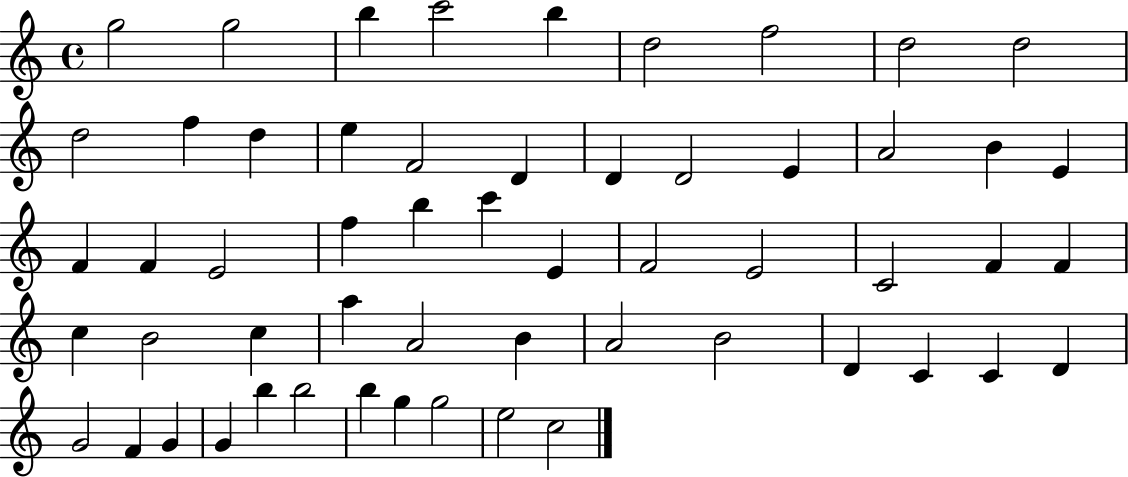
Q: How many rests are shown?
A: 0